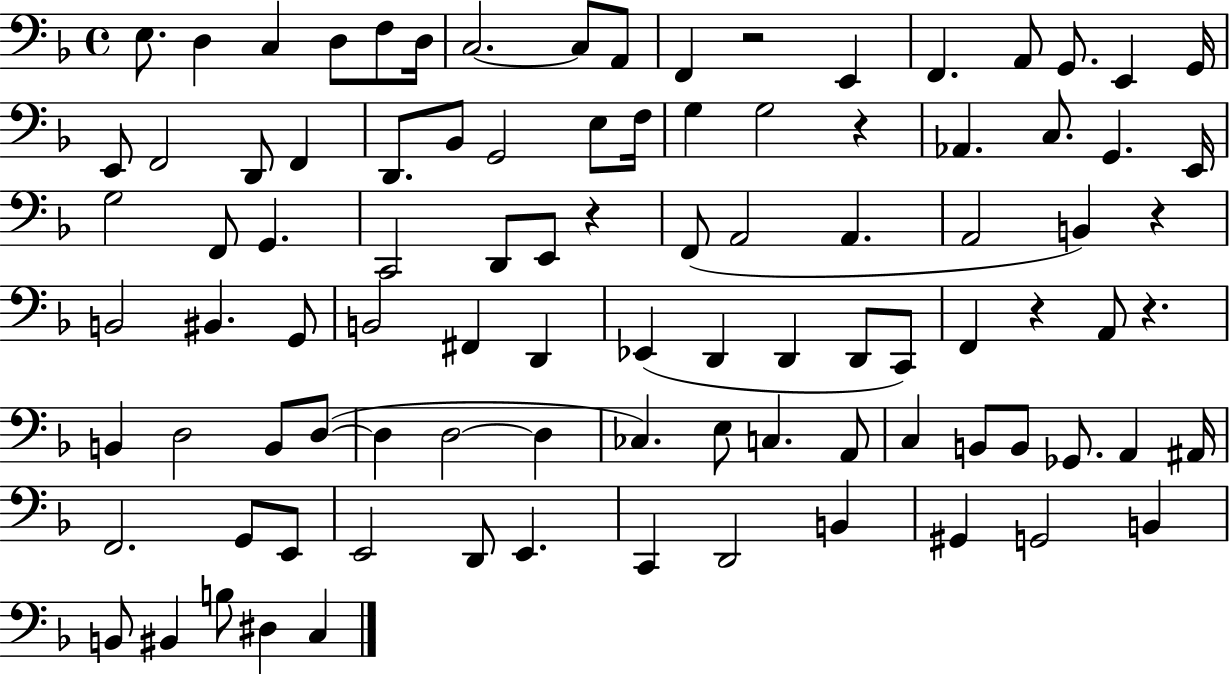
E3/e. D3/q C3/q D3/e F3/e D3/s C3/h. C3/e A2/e F2/q R/h E2/q F2/q. A2/e G2/e. E2/q G2/s E2/e F2/h D2/e F2/q D2/e. Bb2/e G2/h E3/e F3/s G3/q G3/h R/q Ab2/q. C3/e. G2/q. E2/s G3/h F2/e G2/q. C2/h D2/e E2/e R/q F2/e A2/h A2/q. A2/h B2/q R/q B2/h B#2/q. G2/e B2/h F#2/q D2/q Eb2/q D2/q D2/q D2/e C2/e F2/q R/q A2/e R/q. B2/q D3/h B2/e D3/e D3/q D3/h D3/q Cb3/q. E3/e C3/q. A2/e C3/q B2/e B2/e Gb2/e. A2/q A#2/s F2/h. G2/e E2/e E2/h D2/e E2/q. C2/q D2/h B2/q G#2/q G2/h B2/q B2/e B#2/q B3/e D#3/q C3/q